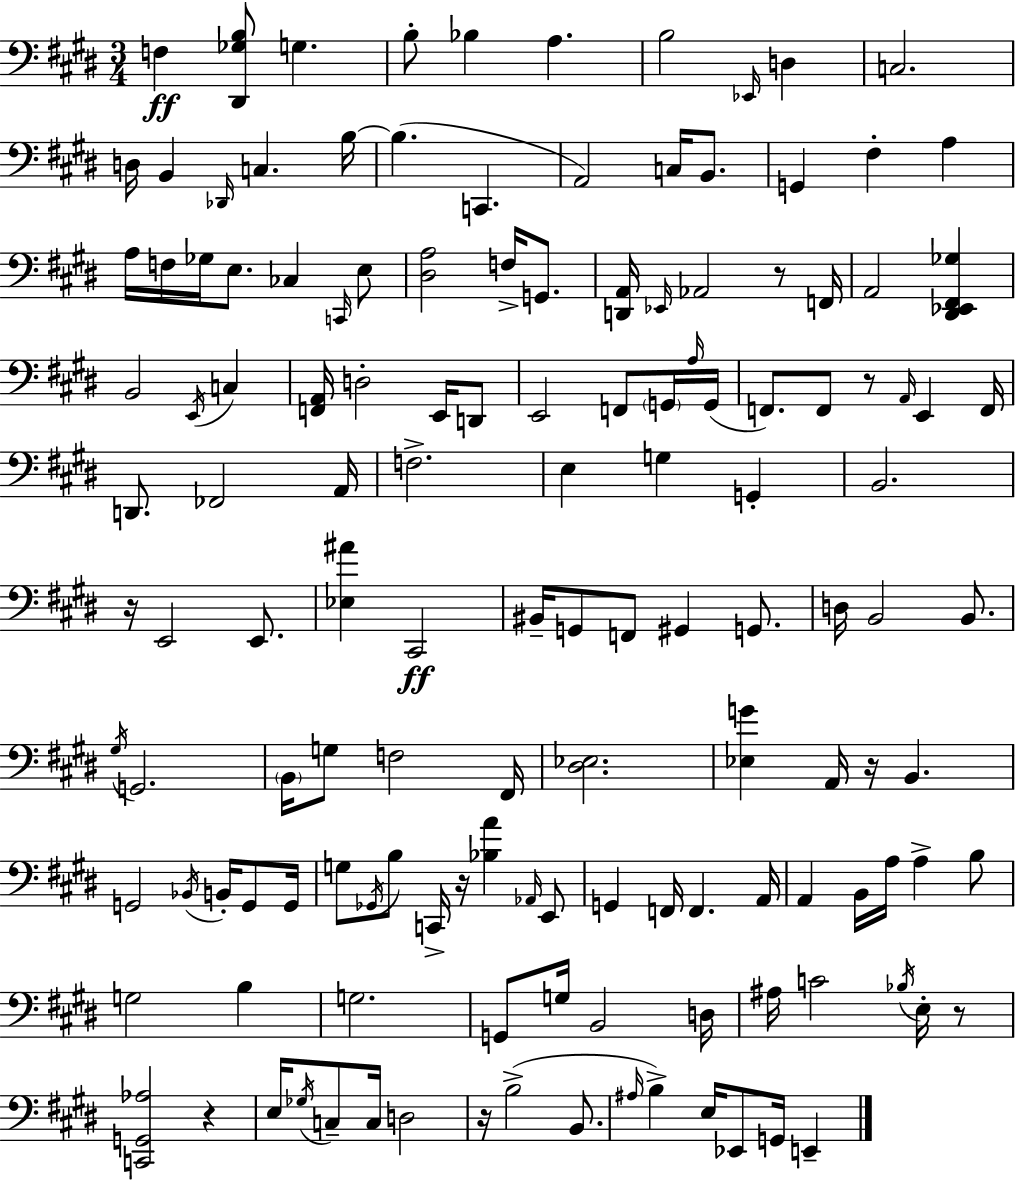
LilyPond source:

{
  \clef bass
  \numericTimeSignature
  \time 3/4
  \key e \major
  f4\ff <dis, ges b>8 g4. | b8-. bes4 a4. | b2 \grace { ees,16 } d4 | c2. | \break d16 b,4 \grace { des,16 } c4. b16~ | b4.( c,4. | a,2) c16 b,8. | g,4 fis4-. a4 | \break a16 f16 ges16 e8. ces4 \grace { c,16 } e8 | <dis a>2 f16-> g,8. | <d, a,>16 \grace { ees,16 } aes,2 r8 f,16 | a,2 <dis, ees, fis, ges>4 | \break b,2 \acciaccatura { e,16 } c4 | <f, a,>16 d2-. e,16 d,8 | e,2 f,8 \parenthesize g,16 \grace { a16 }( g,16 | f,8.) f,8 r8 \grace { a,16 } e,4 f,16 | \break d,8. fes,2 a,16 | f2.-> | e4 g4 g,4-. | b,2. | \break r16 e,2 e,8. | <ees ais'>4 cis,2\ff | bis,16-- g,8 f,8 gis,4 g,8. | d16 b,2 b,8. | \break \acciaccatura { gis16 } g,2. | \parenthesize b,16 g8 f2 fis,16 | <dis ees>2. | <ees g'>4 a,16 r16 b,4. | \break g,2 \acciaccatura { bes,16 } b,16-. g,8 g,16 | g8 \acciaccatura { ges,16 } b8 c,16-> r16 <bes a'>4 \grace { aes,16 } e,8 | g,4 f,16 f,4. a,16 | a,4 b,16 a16 a4-> b8 | \break g2 b4 | g2. | g,8 g16 b,2 d16 | ais16 c'2 \acciaccatura { bes16 } e16-. r8 | \break <c, g, aes>2 r4 | e16 \acciaccatura { ges16 } c8-- c16 d2 | r16 b2->( b,8. | \grace { ais16 }) b4-> e16 ees,8 g,16 e,4-- | \break \bar "|."
}